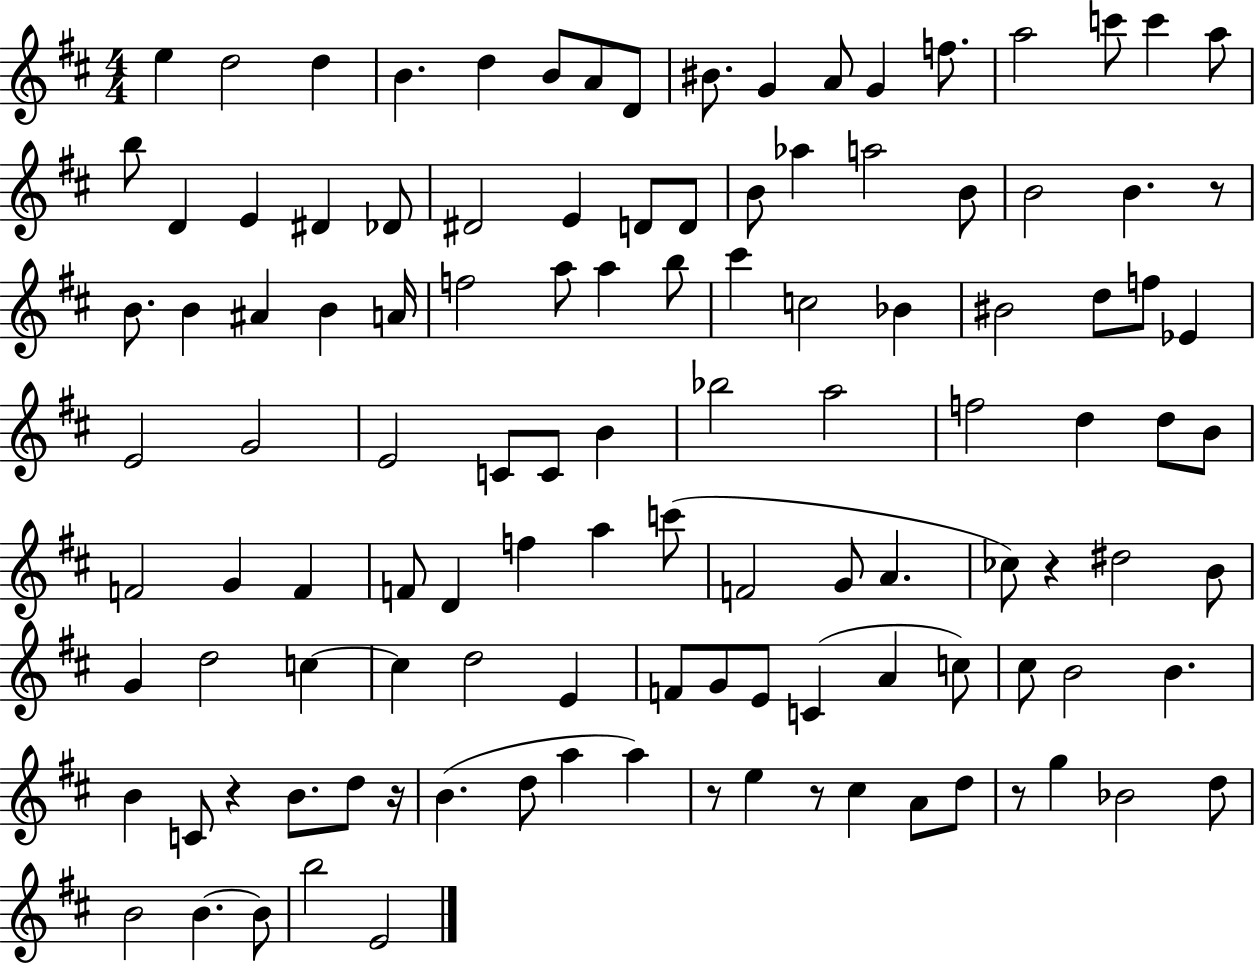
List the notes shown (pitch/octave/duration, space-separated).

E5/q D5/h D5/q B4/q. D5/q B4/e A4/e D4/e B#4/e. G4/q A4/e G4/q F5/e. A5/h C6/e C6/q A5/e B5/e D4/q E4/q D#4/q Db4/e D#4/h E4/q D4/e D4/e B4/e Ab5/q A5/h B4/e B4/h B4/q. R/e B4/e. B4/q A#4/q B4/q A4/s F5/h A5/e A5/q B5/e C#6/q C5/h Bb4/q B#4/h D5/e F5/e Eb4/q E4/h G4/h E4/h C4/e C4/e B4/q Bb5/h A5/h F5/h D5/q D5/e B4/e F4/h G4/q F4/q F4/e D4/q F5/q A5/q C6/e F4/h G4/e A4/q. Cb5/e R/q D#5/h B4/e G4/q D5/h C5/q C5/q D5/h E4/q F4/e G4/e E4/e C4/q A4/q C5/e C#5/e B4/h B4/q. B4/q C4/e R/q B4/e. D5/e R/s B4/q. D5/e A5/q A5/q R/e E5/q R/e C#5/q A4/e D5/e R/e G5/q Bb4/h D5/e B4/h B4/q. B4/e B5/h E4/h